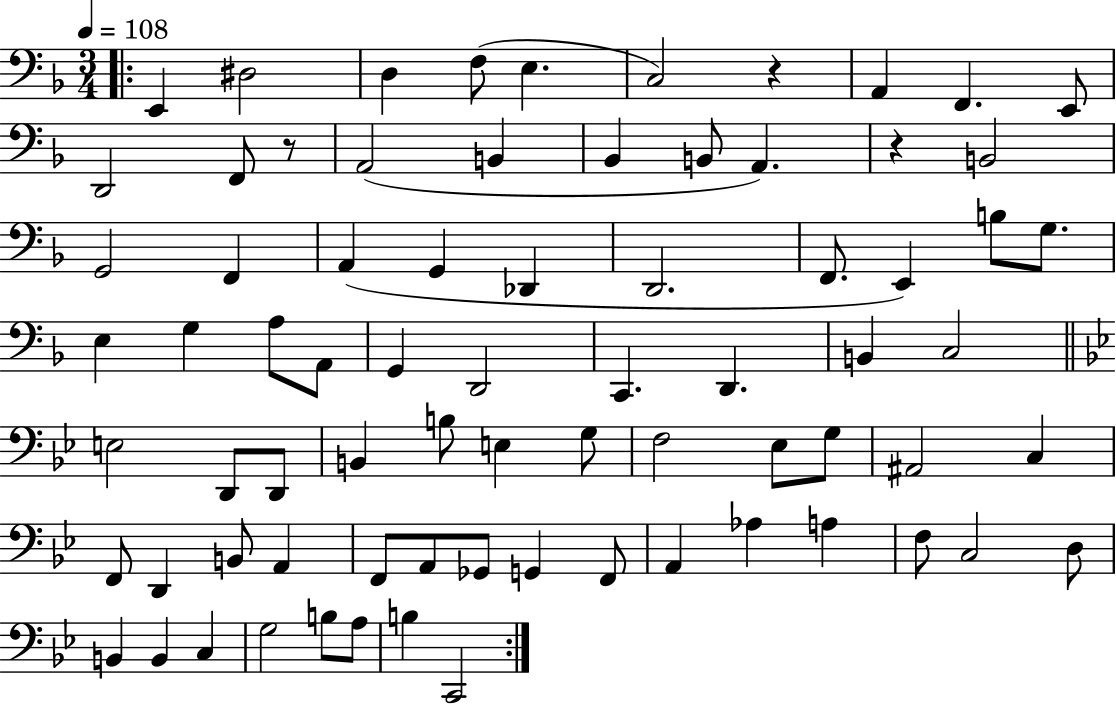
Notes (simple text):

E2/q D#3/h D3/q F3/e E3/q. C3/h R/q A2/q F2/q. E2/e D2/h F2/e R/e A2/h B2/q Bb2/q B2/e A2/q. R/q B2/h G2/h F2/q A2/q G2/q Db2/q D2/h. F2/e. E2/q B3/e G3/e. E3/q G3/q A3/e A2/e G2/q D2/h C2/q. D2/q. B2/q C3/h E3/h D2/e D2/e B2/q B3/e E3/q G3/e F3/h Eb3/e G3/e A#2/h C3/q F2/e D2/q B2/e A2/q F2/e A2/e Gb2/e G2/q F2/e A2/q Ab3/q A3/q F3/e C3/h D3/e B2/q B2/q C3/q G3/h B3/e A3/e B3/q C2/h